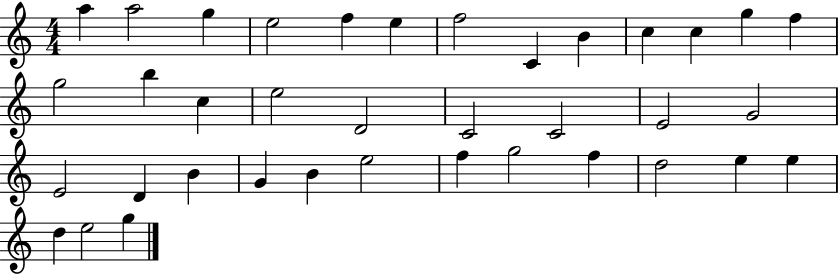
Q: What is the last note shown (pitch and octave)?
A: G5